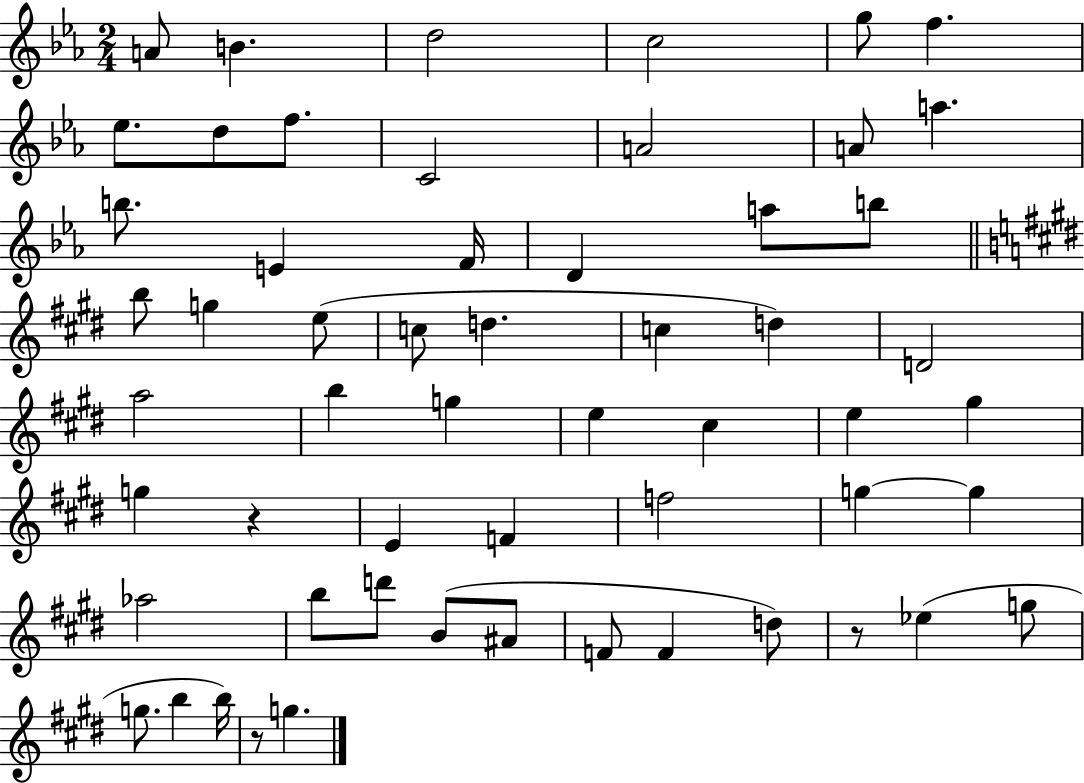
X:1
T:
M:2/4
L:1/8
K:Eb
=A =B3 | d4 | c4 | g f3 |
e3/2 d f3/2 | C4 | =A4 | =A =a3 |
=b3/2 =E2 F/2 | D2 =a =b ||
K:E
b =g2 (e | =c =d3 | =c2 =d2) | =D4 |
a4 | b2 =g2 | e2 c2 | e2 g2 |
=g2 z2 | E2 =F2 | =f4 | =g2- =g2 |
_a4 | b =d' (B ^A | =F =F2 =d) | z (_e2 =g |
=g3/2 b2 b/2) | z =g3 |]